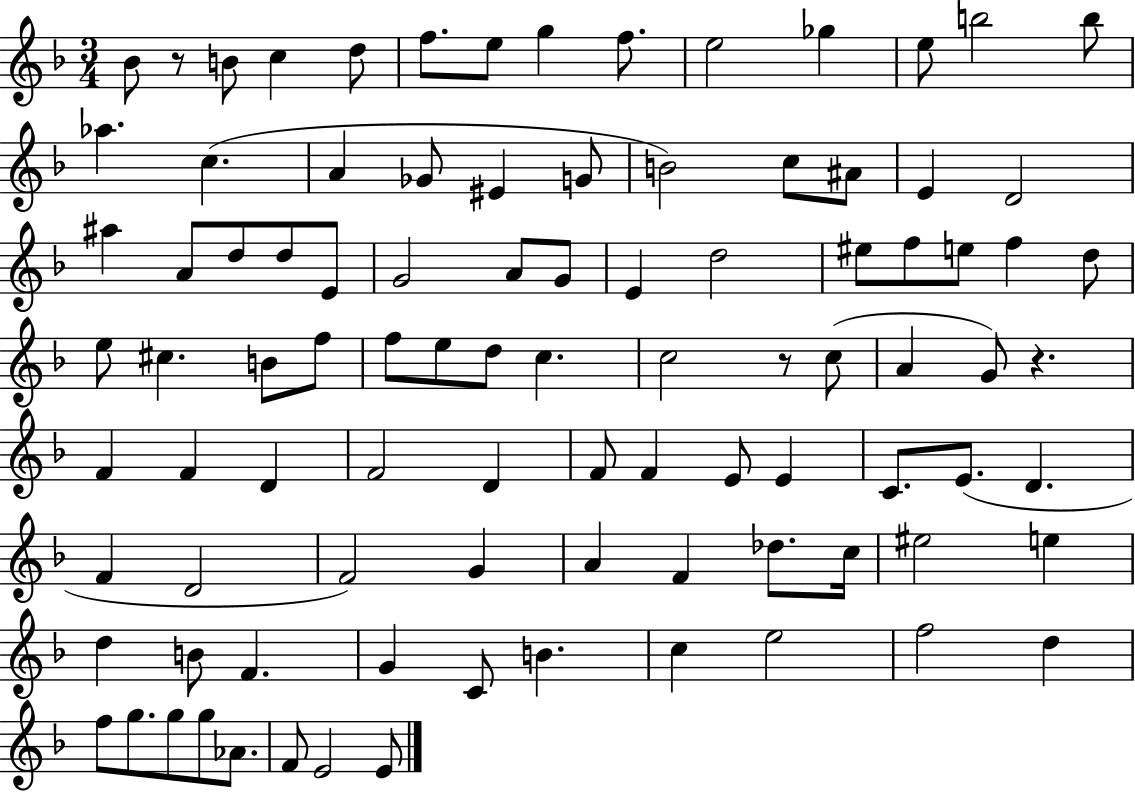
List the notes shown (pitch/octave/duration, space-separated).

Bb4/e R/e B4/e C5/q D5/e F5/e. E5/e G5/q F5/e. E5/h Gb5/q E5/e B5/h B5/e Ab5/q. C5/q. A4/q Gb4/e E#4/q G4/e B4/h C5/e A#4/e E4/q D4/h A#5/q A4/e D5/e D5/e E4/e G4/h A4/e G4/e E4/q D5/h E#5/e F5/e E5/e F5/q D5/e E5/e C#5/q. B4/e F5/e F5/e E5/e D5/e C5/q. C5/h R/e C5/e A4/q G4/e R/q. F4/q F4/q D4/q F4/h D4/q F4/e F4/q E4/e E4/q C4/e. E4/e. D4/q. F4/q D4/h F4/h G4/q A4/q F4/q Db5/e. C5/s E#5/h E5/q D5/q B4/e F4/q. G4/q C4/e B4/q. C5/q E5/h F5/h D5/q F5/e G5/e. G5/e G5/e Ab4/e. F4/e E4/h E4/e